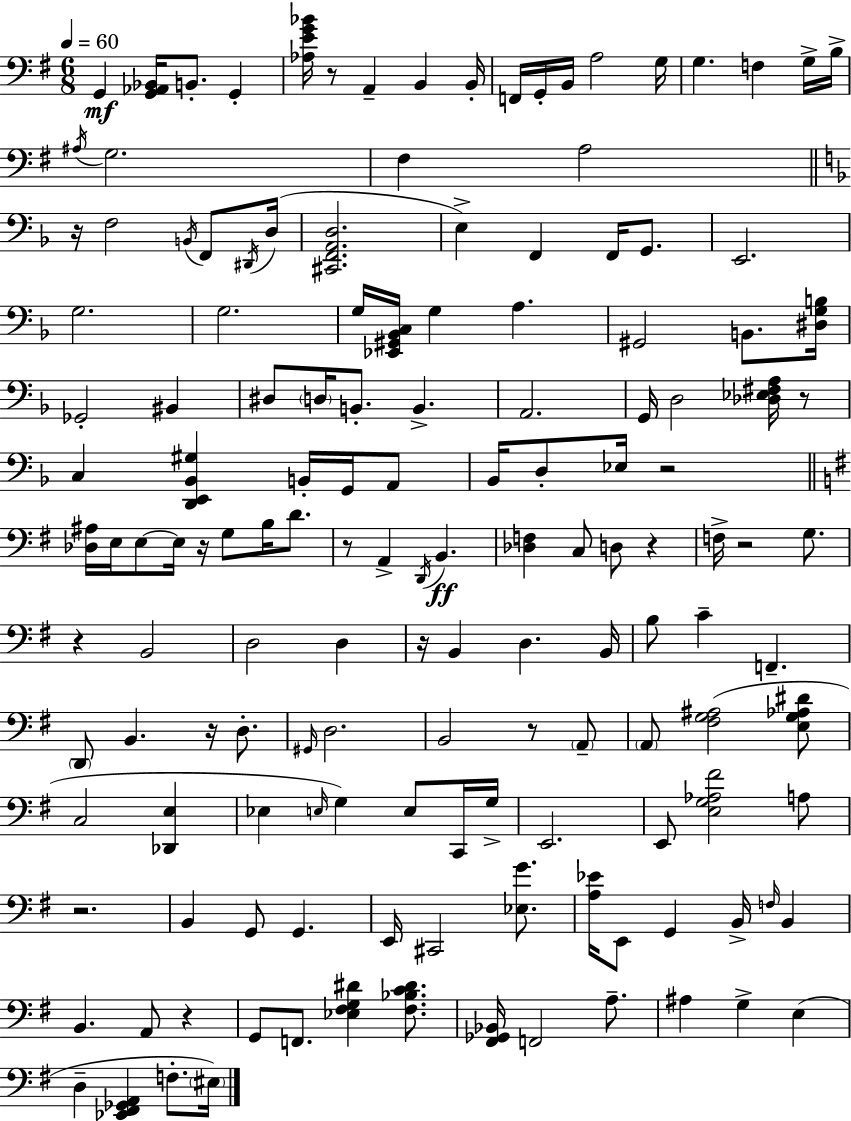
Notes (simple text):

G2/q [G2,Ab2,Bb2]/s B2/e. G2/q [Ab3,E4,G4,Bb4]/s R/e A2/q B2/q B2/s F2/s G2/s B2/s A3/h G3/s G3/q. F3/q G3/s B3/s {A#3/s} G3/h. F#3/q A3/h R/s F3/h {B2/s} F2/e {D#2/s} D3/s [C#2,F2,A2,D3]/h. E3/q F2/q F2/s G2/e. E2/h. G3/h. G3/h. G3/s [Eb2,G#2,Bb2,C3]/s G3/q A3/q. G#2/h B2/e. [D#3,G3,B3]/s Gb2/h B#2/q D#3/e D3/s B2/e. B2/q. A2/h. G2/s D3/h [Db3,Eb3,F#3,A3]/s R/e C3/q [D2,E2,Bb2,G#3]/q B2/s G2/s A2/e Bb2/s D3/e Eb3/s R/h [Db3,A#3]/s E3/s E3/e E3/s R/s G3/e B3/s D4/e. R/e A2/q {D2/s} B2/q. [Db3,F3]/q C3/e D3/e R/q F3/s R/h G3/e. R/q B2/h D3/h D3/q R/s B2/q D3/q. B2/s B3/e C4/q F2/q. D2/e B2/q. R/s D3/e. {G#2/s} D3/h. B2/h R/e A2/e A2/e [F#3,G3,A#3]/h [E3,G3,Ab3,D#4]/e C3/h [Db2,E3]/q Eb3/q {E3/s} G3/q E3/e C2/s G3/s E2/h. E2/e [E3,G3,Ab3,F#4]/h A3/e R/h. B2/q G2/e G2/q. E2/s C#2/h [Eb3,G4]/e. [A3,Eb4]/s E2/e G2/q B2/s {F3/s} B2/q B2/q. A2/e R/q G2/e F2/e. [Eb3,F#3,G3,D#4]/q [F#3,Bb3,C4,D#4]/e. [F#2,Gb2,Bb2]/s F2/h A3/e. A#3/q G3/q E3/q D3/q [Eb2,F#2,Gb2,A2]/q F3/e. E#3/s